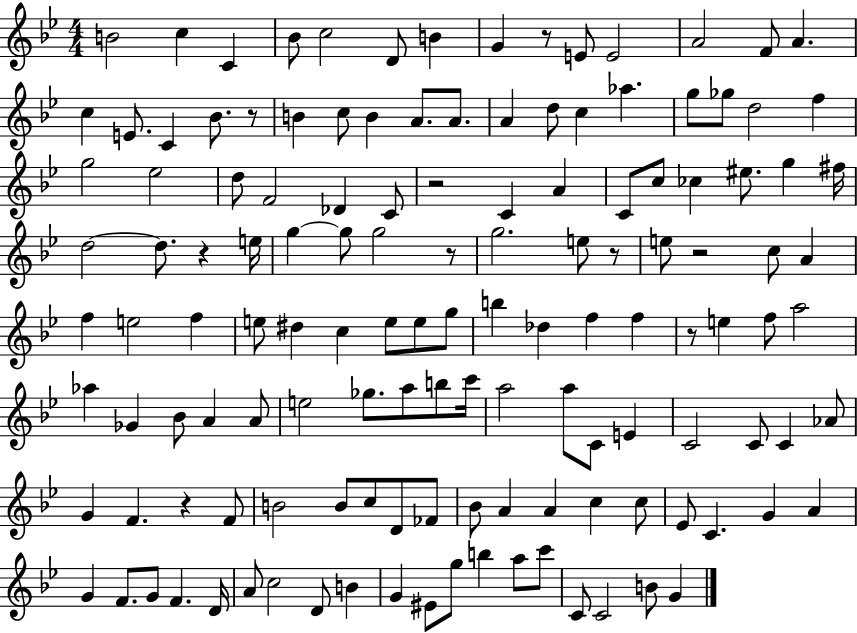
X:1
T:
M:4/4
L:1/8
K:Bb
=B4 c2 C2 | B c4 D =B2 | G2 z =E =E4 | A4 F A3 |
c2 =E3/2 C2 B3/2 z | =B2 c =B2 A3/2 A3/2 | A2 d c2 _a3 | g _g d4 f2 |
g4 e4 | d F4 _D2 C | z4 C2 A2 | C c _c2 ^e3/2 g2 ^f/2 |
d4- d3/2 z2 =e/2 | g2- g g4 z | g6 =e z | =e z4 c A2 |
f2 =e4 f2 | =e ^d2 c2 =e =e g | =b2 _d2 f2 f2 | z =e2 f a4 |
_a2 _G2 B =A2 =A | =e4 _g3/2 a =b c'/2 | a4 a C =E2 | C4 C C2 _A |
G2 F3 z2 F | =B4 =B c D _F | B A2 A2 c2 c | E C3 G2 A2 |
G2 F3/2 G F3 D/2 | A c4 D =B2 | G2 ^E g =b2 a c' | C C4 =B G2 |]